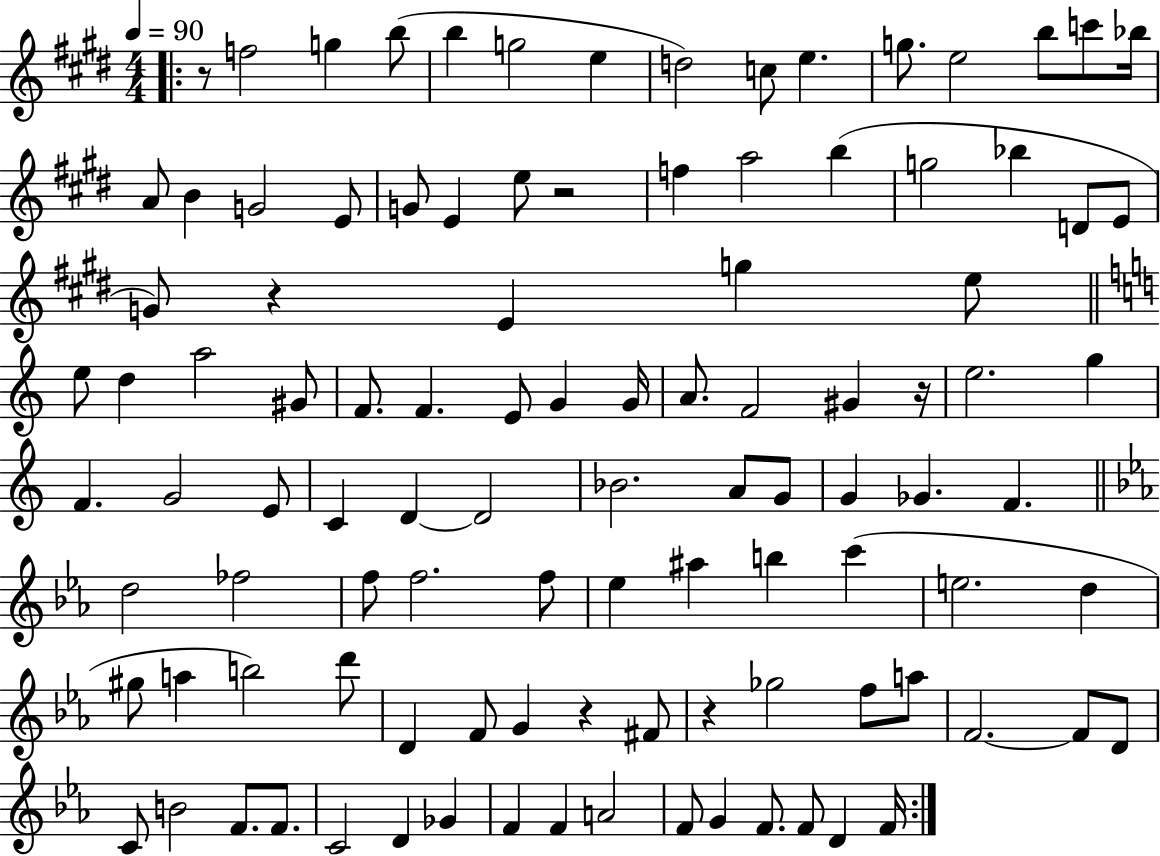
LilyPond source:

{
  \clef treble
  \numericTimeSignature
  \time 4/4
  \key e \major
  \tempo 4 = 90
  \repeat volta 2 { \bar ".|:" r8 f''2 g''4 b''8( | b''4 g''2 e''4 | d''2) c''8 e''4. | g''8. e''2 b''8 c'''8 bes''16 | \break a'8 b'4 g'2 e'8 | g'8 e'4 e''8 r2 | f''4 a''2 b''4( | g''2 bes''4 d'8 e'8 | \break g'8) r4 e'4 g''4 e''8 | \bar "||" \break \key c \major e''8 d''4 a''2 gis'8 | f'8. f'4. e'8 g'4 g'16 | a'8. f'2 gis'4 r16 | e''2. g''4 | \break f'4. g'2 e'8 | c'4 d'4~ d'2 | bes'2. a'8 g'8 | g'4 ges'4. f'4. | \break \bar "||" \break \key ees \major d''2 fes''2 | f''8 f''2. f''8 | ees''4 ais''4 b''4 c'''4( | e''2. d''4 | \break gis''8 a''4 b''2) d'''8 | d'4 f'8 g'4 r4 fis'8 | r4 ges''2 f''8 a''8 | f'2.~ f'8 d'8 | \break c'8 b'2 f'8. f'8. | c'2 d'4 ges'4 | f'4 f'4 a'2 | f'8 g'4 f'8. f'8 d'4 f'16 | \break }
}